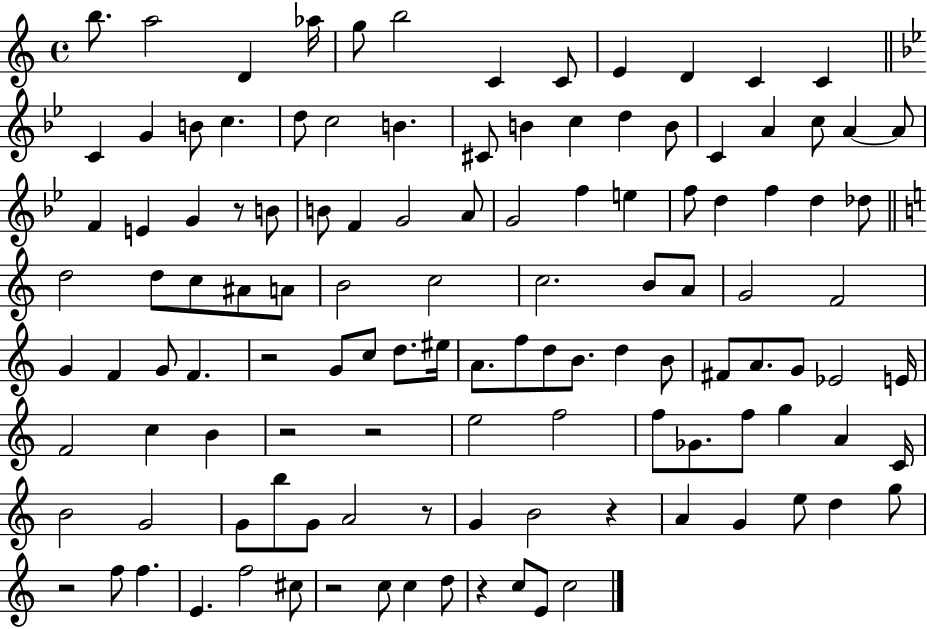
{
  \clef treble
  \time 4/4
  \defaultTimeSignature
  \key c \major
  b''8. a''2 d'4 aes''16 | g''8 b''2 c'4 c'8 | e'4 d'4 c'4 c'4 | \bar "||" \break \key bes \major c'4 g'4 b'8 c''4. | d''8 c''2 b'4. | cis'8 b'4 c''4 d''4 b'8 | c'4 a'4 c''8 a'4~ a'8 | \break f'4 e'4 g'4 r8 b'8 | b'8 f'4 g'2 a'8 | g'2 f''4 e''4 | f''8 d''4 f''4 d''4 des''8 | \break \bar "||" \break \key a \minor d''2 d''8 c''8 ais'8 a'8 | b'2 c''2 | c''2. b'8 a'8 | g'2 f'2 | \break g'4 f'4 g'8 f'4. | r2 g'8 c''8 d''8. eis''16 | a'8. f''8 d''8 b'8. d''4 b'8 | fis'8 a'8. g'8 ees'2 e'16 | \break f'2 c''4 b'4 | r2 r2 | e''2 f''2 | f''8 ges'8. f''8 g''4 a'4 c'16 | \break b'2 g'2 | g'8 b''8 g'8 a'2 r8 | g'4 b'2 r4 | a'4 g'4 e''8 d''4 g''8 | \break r2 f''8 f''4. | e'4. f''2 cis''8 | r2 c''8 c''4 d''8 | r4 c''8 e'8 c''2 | \break \bar "|."
}